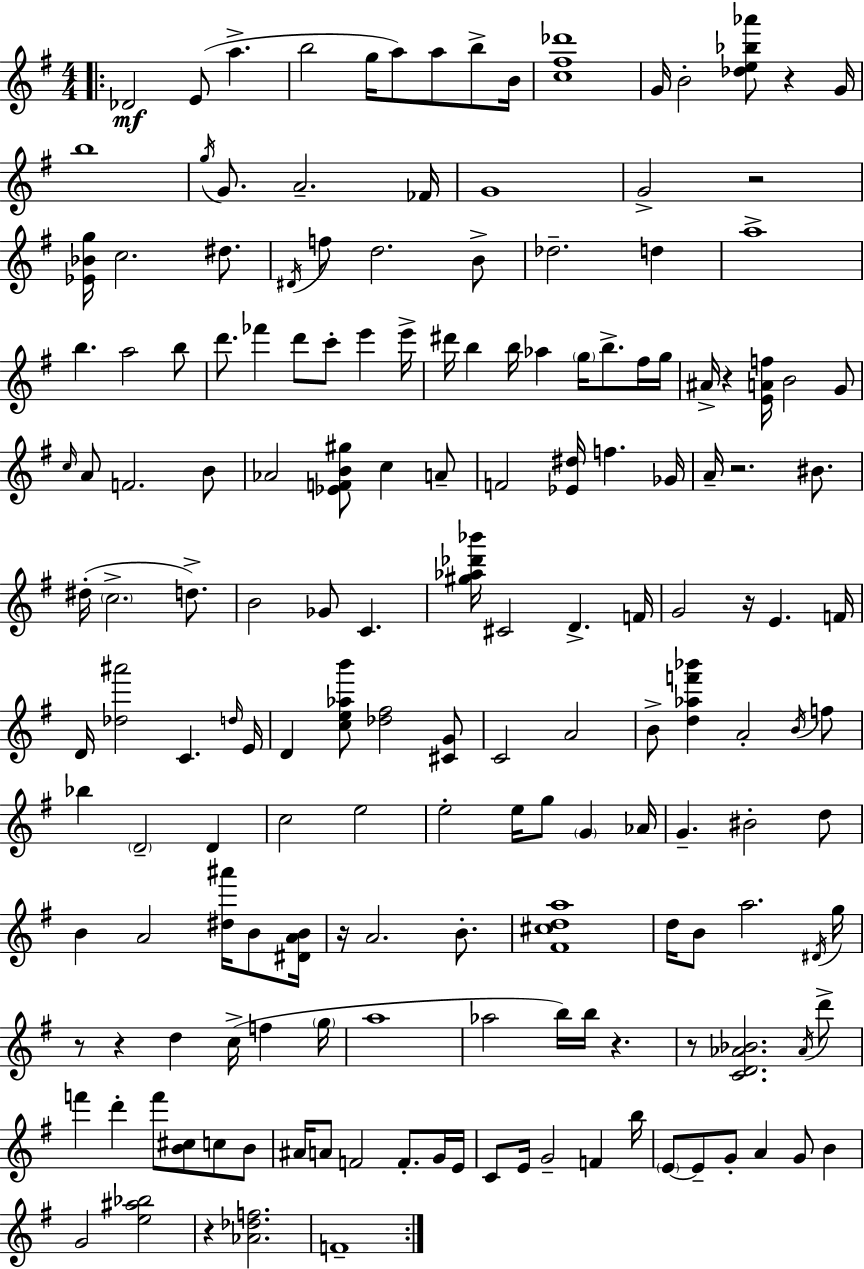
X:1
T:
M:4/4
L:1/8
K:G
|: !mf!_D4 (E !accent!a3 | b4 g/2 a) a !accent!b B/2 | [cf_d']8 | G/2 .B4 [_de_b_a'] z2 G/2 |
b8 | {/g/2} G3/2 !tenuto!A6 _F/2 | G8 | !accent!G4 z4 |
[_E_Bg]/2 c6 ^d3/2 | {/^D/2} =f =d6 !accent!B | !tenuto!_d6 =d2 | !accent!a8 |
b3 a4 b | d'3/2 _f'2 d' .c' e'2 !accent!e'/2 | ^d'/2 b2 b/2 _a2 g/2 !accent!b3/2 f/2 g/2 | !accent!^A/2 z2 [E=A=f]/2 B4 G |
{c/2} A =F6 B | _A4 [_E=FB^g] c2 !tenuto!=A | =F4 [_E^d]/2 =f3 _G/2 | !tenuto!A/2 z6 ^B3/2 |
(.^d/2 !accent!c6 !accent!=d3/2) | B4 _G C3 | [^g_a_d'_b']/2 ^C4 !accent!=D3 =F/2 | G4 z/2 E3 =F/2 |
D/2 [_d^a']4 C3 {=d/2} E/2 | D2 [ce_ab'] [_df]4 [^CG] | C4 A4 | !accent!B [d_a=f'_b']2 .=A4 {/=B/2} =f |
_b2 !tenuto!D4 D2 | c4 e4 | .e4 e/2 g G2 _A/2 | !tenuto!G3 .^B4 d |
B2 A4 [^d^a']/2 B [^D=AB]/2 | z/2 A6 .B3/2 | [F^cda]8 | d/2 B a6 {/^D/2} g/2 |
z z2 d2 (!accent!c/2 =f2 g/2 | a8 | _a4 b/2) b/2 z3 | z [CD_A_B]6 {/_A/2} !accent!d' |
=f'2 .d'2 =f' [B^c] =c B | ^A/2 =A =F4 .=F3/2 G/2 E/2 | C E/2 !tenuto!G4 =F2 b/2 | E- !tenuto!E .G A2 G B2 |
G4 [e^a_b]4 | z2 [_A_d=f]6 | !tenuto!=F8 :|